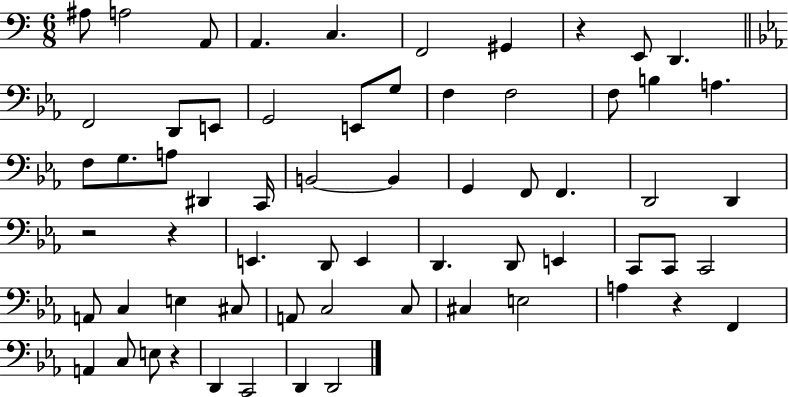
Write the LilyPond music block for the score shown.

{
  \clef bass
  \numericTimeSignature
  \time 6/8
  \key c \major
  ais8 a2 a,8 | a,4. c4. | f,2 gis,4 | r4 e,8 d,4. | \break \bar "||" \break \key c \minor f,2 d,8 e,8 | g,2 e,8 g8 | f4 f2 | f8 b4 a4. | \break f8 g8. a8 dis,4 c,16 | b,2~ b,4 | g,4 f,8 f,4. | d,2 d,4 | \break r2 r4 | e,4. d,8 e,4 | d,4. d,8 e,4 | c,8 c,8 c,2 | \break a,8 c4 e4 cis8 | a,8 c2 c8 | cis4 e2 | a4 r4 f,4 | \break a,4 c8 e8 r4 | d,4 c,2 | d,4 d,2 | \bar "|."
}